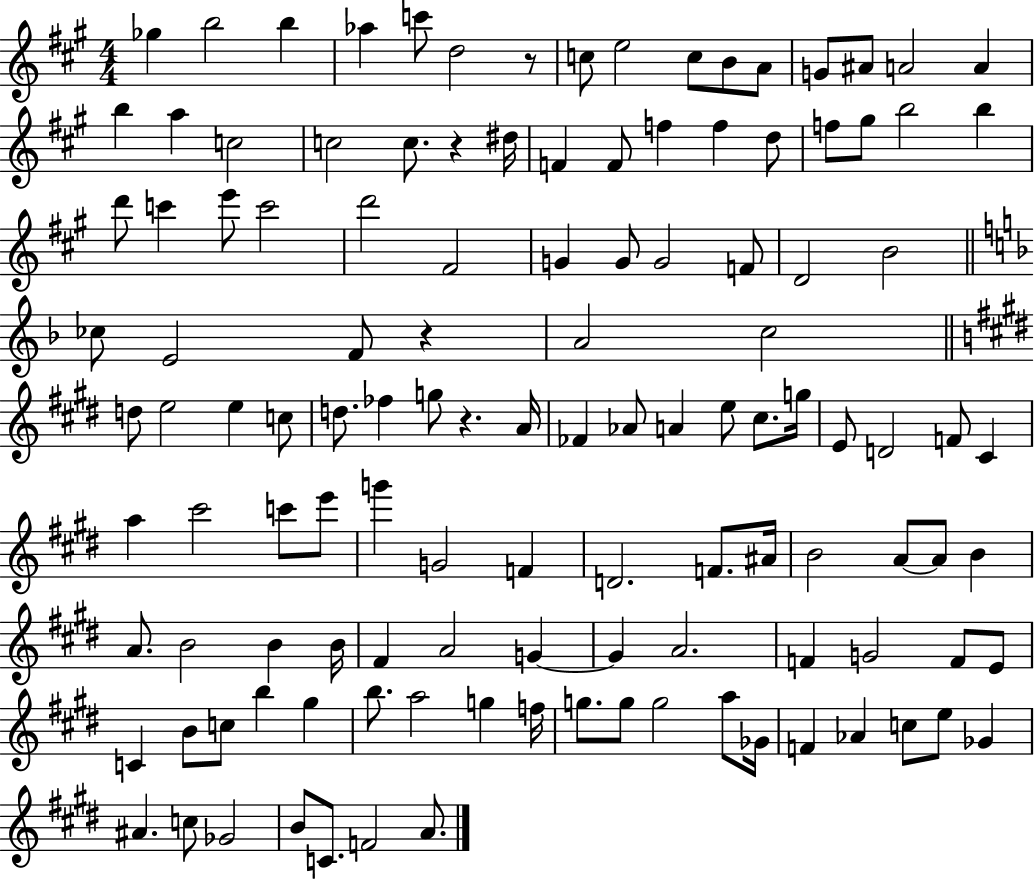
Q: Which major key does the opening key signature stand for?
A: A major